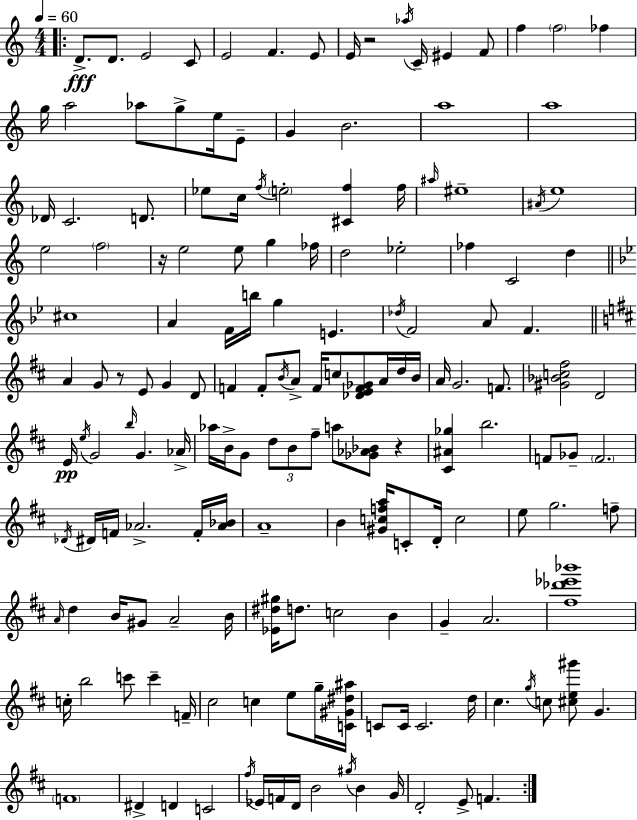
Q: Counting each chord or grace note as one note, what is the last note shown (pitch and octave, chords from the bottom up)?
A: F4